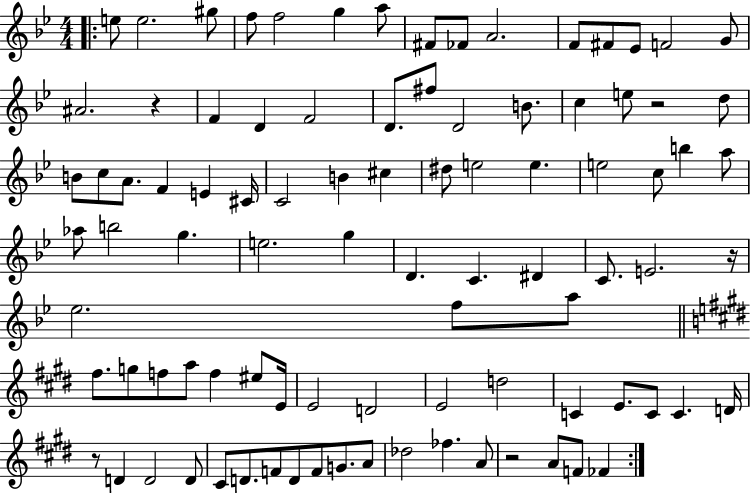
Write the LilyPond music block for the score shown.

{
  \clef treble
  \numericTimeSignature
  \time 4/4
  \key bes \major
  \repeat volta 2 { \bar ".|:" e''8 e''2. gis''8 | f''8 f''2 g''4 a''8 | fis'8 fes'8 a'2. | f'8 fis'8 ees'8 f'2 g'8 | \break ais'2. r4 | f'4 d'4 f'2 | d'8. fis''8 d'2 b'8. | c''4 e''8 r2 d''8 | \break b'8 c''8 a'8. f'4 e'4 cis'16 | c'2 b'4 cis''4 | dis''8 e''2 e''4. | e''2 c''8 b''4 a''8 | \break aes''8 b''2 g''4. | e''2. g''4 | d'4. c'4. dis'4 | c'8. e'2. r16 | \break ees''2. f''8 a''8 | \bar "||" \break \key e \major fis''8. g''8 f''8 a''8 f''4 eis''8 e'16 | e'2 d'2 | e'2 d''2 | c'4 e'8. c'8 c'4. d'16 | \break r8 d'4 d'2 d'8 | cis'8 d'8. f'8 d'8 f'8 g'8. a'8 | des''2 fes''4. a'8 | r2 a'8 f'8 fes'4 | \break }
}